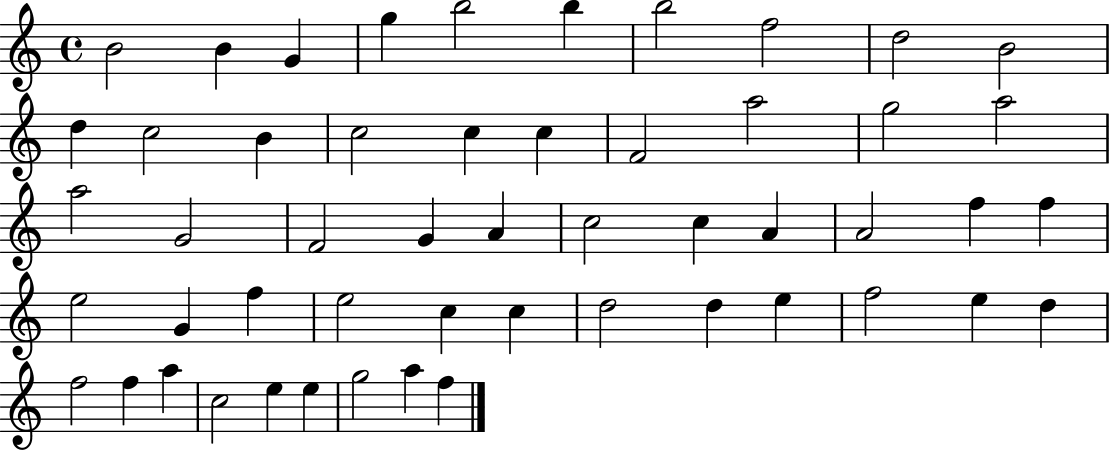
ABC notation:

X:1
T:
M:C
L:1/8
K:C
B4 B2 G2 | g2 b4 b2 | b4 f4 | d4 B4 |
d2 c4 B2 | c4 c2 c2 | F4 a4 | g4 a4 |
a4 G4 | F4 G2 A2 | c4 c2 A2 | A4 f2 f2 |
e4 G2 f2 | e4 c2 c2 | d4 d2 e2 | f4 e2 d2 |
f4 f2 a2 | c4 e2 e2 | g4 a2 f2 |]